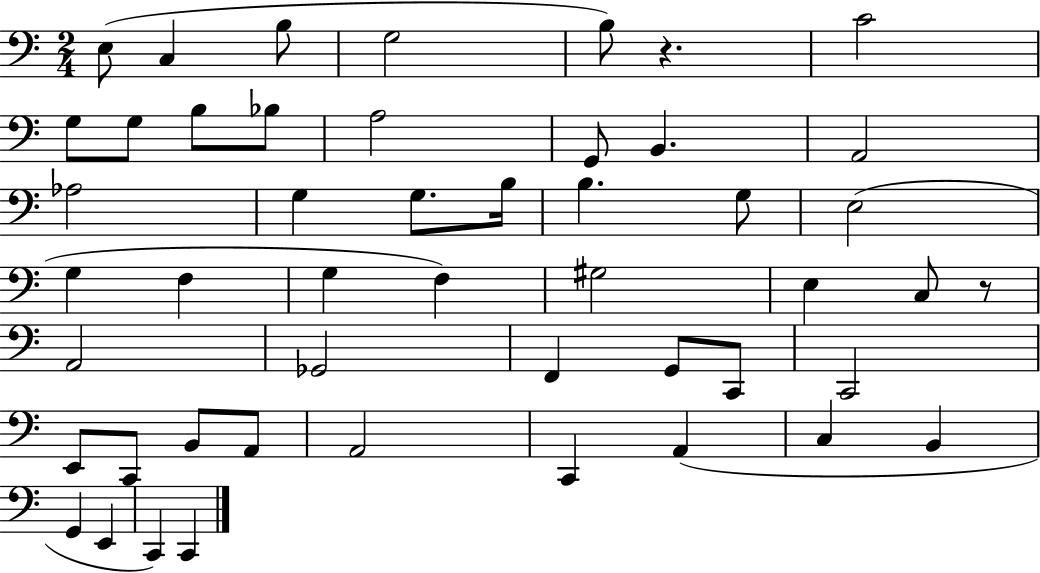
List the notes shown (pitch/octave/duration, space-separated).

E3/e C3/q B3/e G3/h B3/e R/q. C4/h G3/e G3/e B3/e Bb3/e A3/h G2/e B2/q. A2/h Ab3/h G3/q G3/e. B3/s B3/q. G3/e E3/h G3/q F3/q G3/q F3/q G#3/h E3/q C3/e R/e A2/h Gb2/h F2/q G2/e C2/e C2/h E2/e C2/e B2/e A2/e A2/h C2/q A2/q C3/q B2/q G2/q E2/q C2/q C2/q